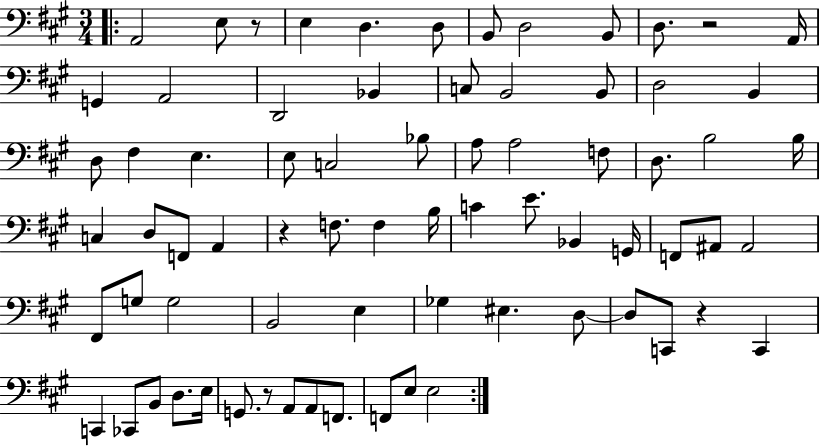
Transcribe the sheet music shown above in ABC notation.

X:1
T:
M:3/4
L:1/8
K:A clef=bass
|: A,,4 E, z | E,2 D,3 D, | B,, D,4 B,, | D,3/2 z4 A,,/2 |
=G,,2 A,,4 | D,,4 _B,,2 | =C, B,,4 B,, | D,4 B,,2 |
D, F,2 E,3 | E, =C,4 _B, | A, A,4 =F, | D,3/2 B,4 B,/2 |
=C,2 D, =F,, A,,2 | z2 =F,3/2 =F,2 B,/2 | =C2 E3/2 _B,,2 =G,,/2 | =F,, ^A,, ^A,,4 |
F,, =G, =G,4 | B,,4 E,2 | _G,2 ^E,3 D,- | D, =C,, z2 =C,,2 |
=C,,2 _C,, B,, D,3/2 E,/2 | =G,,3/2 z A,, A,, =F,,3/2 | =F,, E, E,4 :|